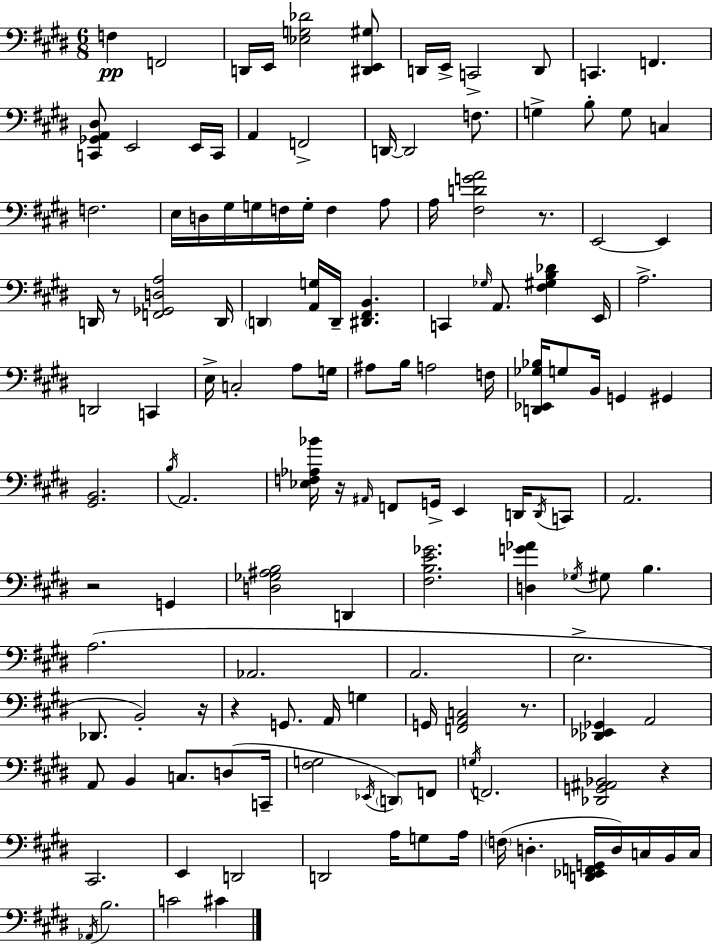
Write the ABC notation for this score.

X:1
T:
M:6/8
L:1/8
K:E clef=bass
!pp!=F,2 =F,,4 | =D,,/2 E,,/2 [_E,=G,_D]4 [^D,,=E,,^G,] | =D,,/2 !accent!E,,/2 !accent!=C,,4 =D,, | =C,,3 =F,,3 |
[=C,,_G,,A,,D,] E,,4 E,,/2 =C,,/2 | A,,2 !accent!=F,,4 | =D,,/2- =D,,4 =F,3/2 | !accent!=G,2 .B, =G, =C,2 |
=F,6 | E,/2 =D,/2 G,/2 =G,/2 =F,/2 .=G,/2 =F,2 A, | A,/2 [F,=D=GA]4 z3/2 | E,,4- E,,2 |
=D,,/2 z [=F,,_G,,=D,A,]4 =D,,/2 | =D,,2 [A,,=G,]/2 !tenuto!=D,,/2 [^D,,F,,B,,]3 | =C,,2 {_G,/2} A,,3/2 [F,^G,B,_D]2 E,,/2 | !accent!A,6 |
=D,,4 =C,,2 | !accent!E,/2 .=C,4 A, =G,/2 | ^A, B,/2 =A,4 =F,/2 | [=D,,_E,,_G,_B,]/2 =G, =B,,/2 =G,,2 ^G,,2 |
[G,,B,,]6 | {/B,/2} A,,6 | [_E,=F,_A,_B]/2 z/2 {^A,,/2} =F,, !accent!=G,,/2 =E,,2 =D,,/2 {/=D,,/2} =C,, | A,,6 |
z4 =G,,2 | [=D,_G,^A,B,]4 =D,,2 | [F,B,E_G]6 | [=D,=G_A]2 {/_G,/2} ^G, B,3 |
(A,6 | _A,,6 | A,,6 | !accent!E,6 |
_D,,3/2 .B,,4) z/2 | z2 =G,,3/2 A,,/2 =G,2 | =G,,/2 [=F,,A,,=C,]4 z3/2 | [_D,,_E,,_G,,]2 A,,4 |
A,, B,,2 =C,3/2 (=D, !tenuto!=C,,/2 | [F,=G,]4 {/_E,,/2} =D,,) =F,, | {/=G,/2} =F,,6 | [_D,,=G,,^A,,_B,,]4 z2 |
C,,6 | E,,2 =D,,4 | =D,,4 A,/2 =G, A,/2 | (=F,/2 .=D,3 [=D,,_E,,=F,,=G,,]/2 =D,/2) =C,/2 B,,/2 =C,/2 |
{/_A,,/2} B,6 | =C4 ^C2 |]